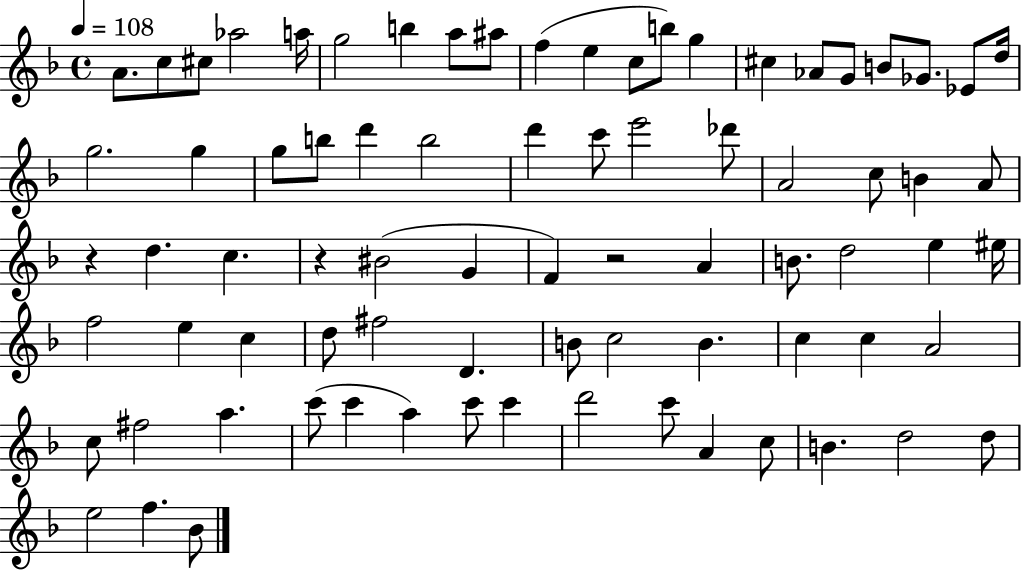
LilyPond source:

{
  \clef treble
  \time 4/4
  \defaultTimeSignature
  \key f \major
  \tempo 4 = 108
  a'8. c''8 cis''8 aes''2 a''16 | g''2 b''4 a''8 ais''8 | f''4( e''4 c''8 b''8) g''4 | cis''4 aes'8 g'8 b'8 ges'8. ees'8 d''16 | \break g''2. g''4 | g''8 b''8 d'''4 b''2 | d'''4 c'''8 e'''2 des'''8 | a'2 c''8 b'4 a'8 | \break r4 d''4. c''4. | r4 bis'2( g'4 | f'4) r2 a'4 | b'8. d''2 e''4 eis''16 | \break f''2 e''4 c''4 | d''8 fis''2 d'4. | b'8 c''2 b'4. | c''4 c''4 a'2 | \break c''8 fis''2 a''4. | c'''8( c'''4 a''4) c'''8 c'''4 | d'''2 c'''8 a'4 c''8 | b'4. d''2 d''8 | \break e''2 f''4. bes'8 | \bar "|."
}